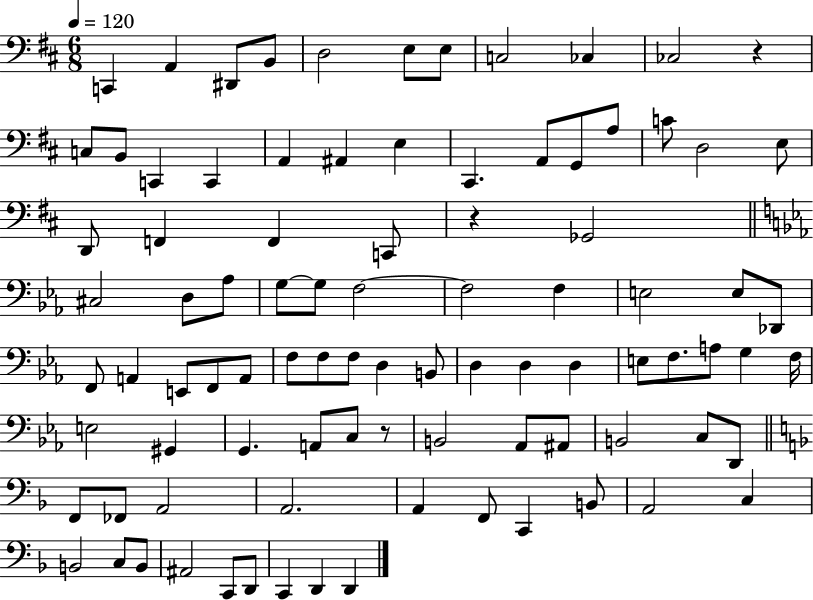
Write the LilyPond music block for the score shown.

{
  \clef bass
  \numericTimeSignature
  \time 6/8
  \key d \major
  \tempo 4 = 120
  c,4 a,4 dis,8 b,8 | d2 e8 e8 | c2 ces4 | ces2 r4 | \break c8 b,8 c,4 c,4 | a,4 ais,4 e4 | cis,4. a,8 g,8 a8 | c'8 d2 e8 | \break d,8 f,4 f,4 c,8 | r4 ges,2 | \bar "||" \break \key ees \major cis2 d8 aes8 | g8~ g8 f2~ | f2 f4 | e2 e8 des,8 | \break f,8 a,4 e,8 f,8 a,8 | f8 f8 f8 d4 b,8 | d4 d4 d4 | e8 f8. a8 g4 f16 | \break e2 gis,4 | g,4. a,8 c8 r8 | b,2 aes,8 ais,8 | b,2 c8 d,8 | \break \bar "||" \break \key f \major f,8 fes,8 a,2 | a,2. | a,4 f,8 c,4 b,8 | a,2 c4 | \break b,2 c8 b,8 | ais,2 c,8 d,8 | c,4 d,4 d,4 | \bar "|."
}